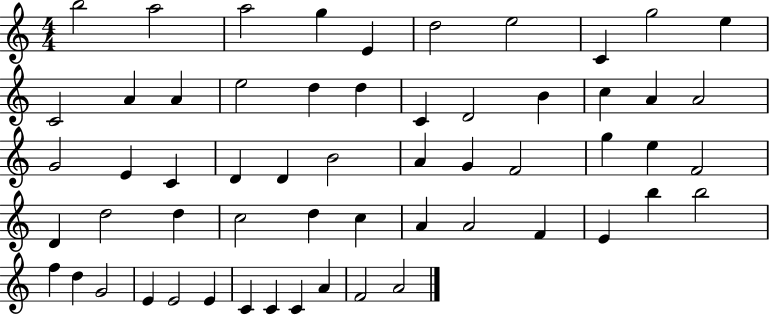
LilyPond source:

{
  \clef treble
  \numericTimeSignature
  \time 4/4
  \key c \major
  b''2 a''2 | a''2 g''4 e'4 | d''2 e''2 | c'4 g''2 e''4 | \break c'2 a'4 a'4 | e''2 d''4 d''4 | c'4 d'2 b'4 | c''4 a'4 a'2 | \break g'2 e'4 c'4 | d'4 d'4 b'2 | a'4 g'4 f'2 | g''4 e''4 f'2 | \break d'4 d''2 d''4 | c''2 d''4 c''4 | a'4 a'2 f'4 | e'4 b''4 b''2 | \break f''4 d''4 g'2 | e'4 e'2 e'4 | c'4 c'4 c'4 a'4 | f'2 a'2 | \break \bar "|."
}